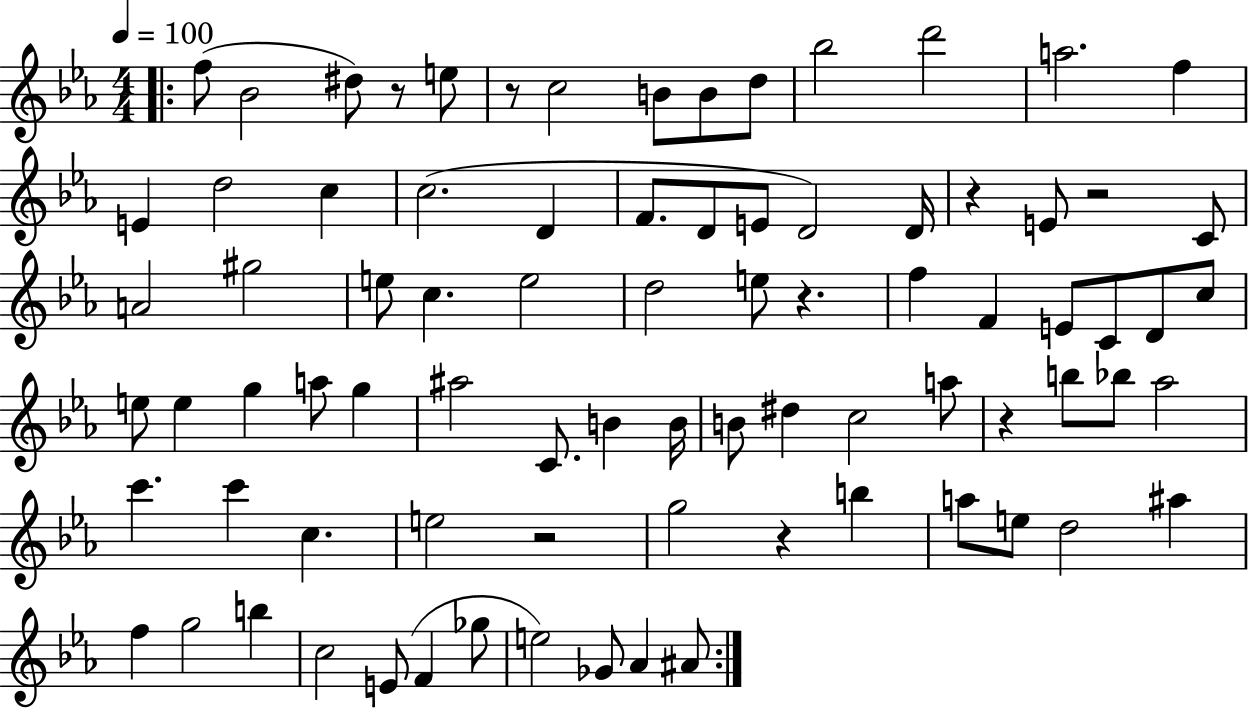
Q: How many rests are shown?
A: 8